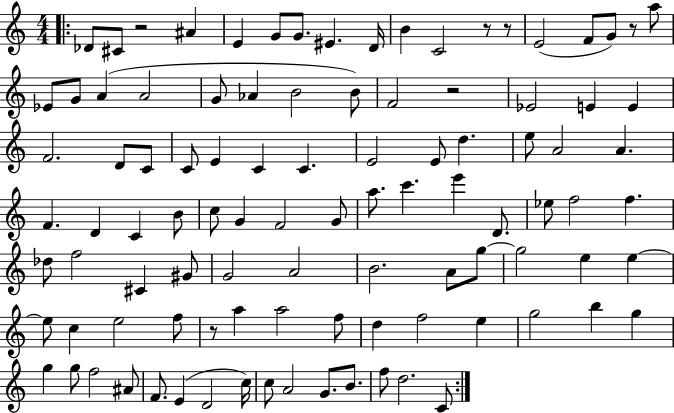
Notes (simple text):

Db4/e C#4/e R/h A#4/q E4/q G4/e G4/e. E#4/q. D4/s B4/q C4/h R/e R/e E4/h F4/e G4/e R/e A5/e Eb4/e G4/e A4/q A4/h G4/e Ab4/q B4/h B4/e F4/h R/h Eb4/h E4/q E4/q F4/h. D4/e C4/e C4/e E4/q C4/q C4/q. E4/h E4/e D5/q. E5/e A4/h A4/q. F4/q. D4/q C4/q B4/e C5/e G4/q F4/h G4/e A5/e. C6/q. E6/q D4/e. Eb5/e F5/h F5/q. Db5/e F5/h C#4/q G#4/e G4/h A4/h B4/h. A4/e G5/e G5/h E5/q E5/q E5/e C5/q E5/h F5/e R/e A5/q A5/h F5/e D5/q F5/h E5/q G5/h B5/q G5/q G5/q G5/e F5/h A#4/e F4/e. E4/q D4/h C5/s C5/e A4/h G4/e. B4/e. F5/e D5/h. C4/e